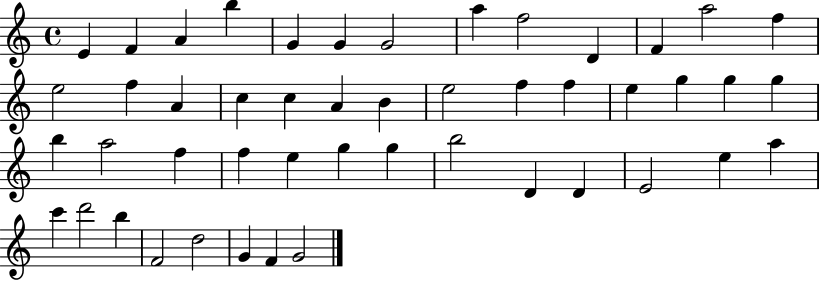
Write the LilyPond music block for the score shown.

{
  \clef treble
  \time 4/4
  \defaultTimeSignature
  \key c \major
  e'4 f'4 a'4 b''4 | g'4 g'4 g'2 | a''4 f''2 d'4 | f'4 a''2 f''4 | \break e''2 f''4 a'4 | c''4 c''4 a'4 b'4 | e''2 f''4 f''4 | e''4 g''4 g''4 g''4 | \break b''4 a''2 f''4 | f''4 e''4 g''4 g''4 | b''2 d'4 d'4 | e'2 e''4 a''4 | \break c'''4 d'''2 b''4 | f'2 d''2 | g'4 f'4 g'2 | \bar "|."
}